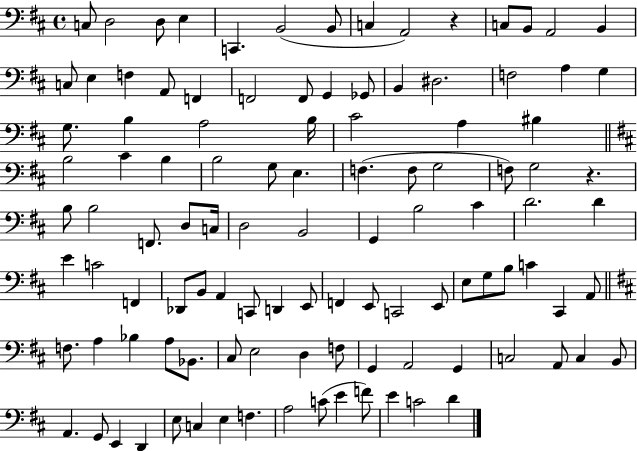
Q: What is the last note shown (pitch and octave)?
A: D4